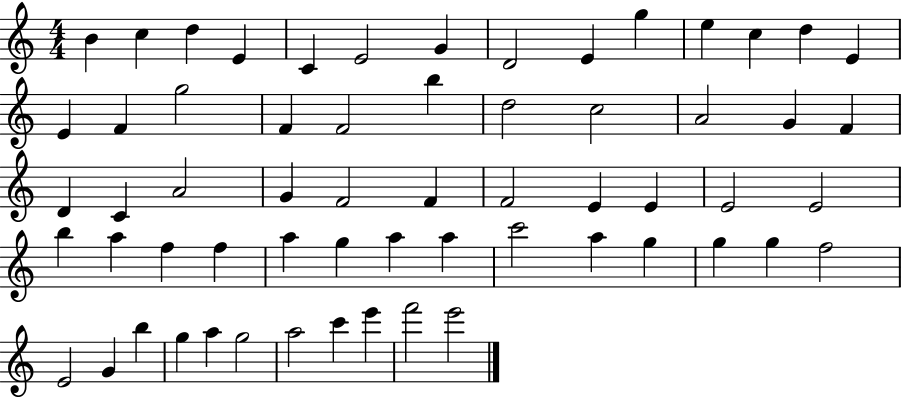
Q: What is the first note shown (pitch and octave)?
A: B4